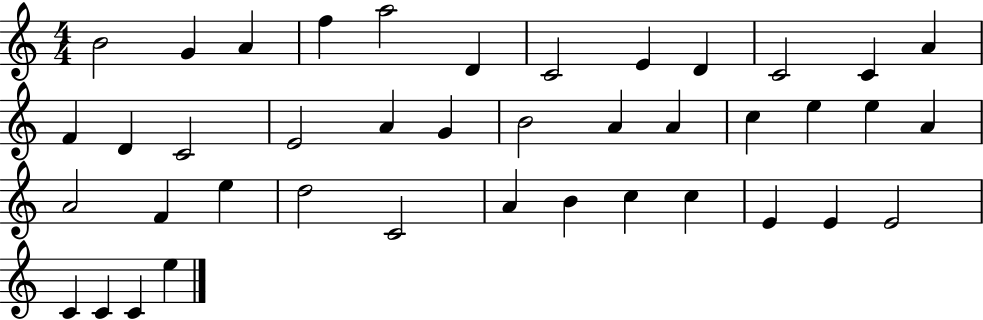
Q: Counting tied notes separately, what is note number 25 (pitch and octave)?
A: A4